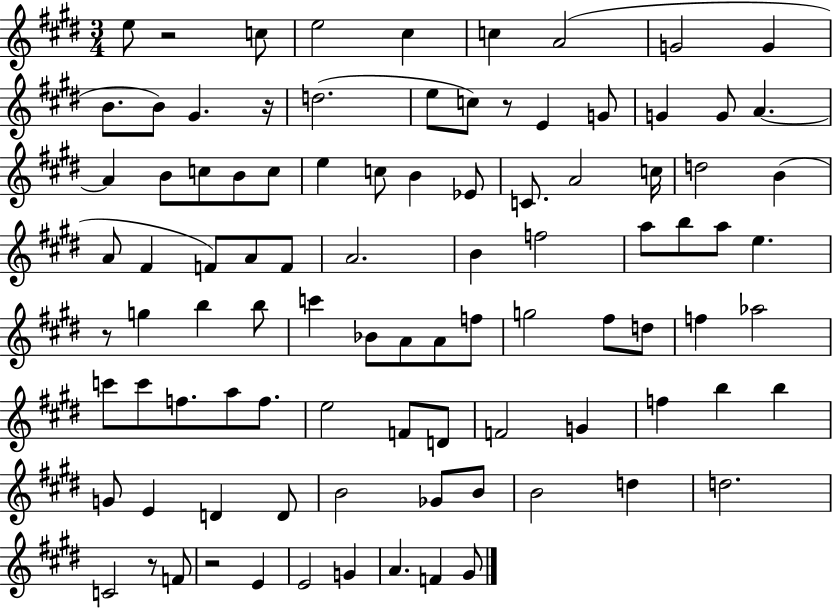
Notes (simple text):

E5/e R/h C5/e E5/h C#5/q C5/q A4/h G4/h G4/q B4/e. B4/e G#4/q. R/s D5/h. E5/e C5/e R/e E4/q G4/e G4/q G4/e A4/q. A4/q B4/e C5/e B4/e C5/e E5/q C5/e B4/q Eb4/e C4/e. A4/h C5/s D5/h B4/q A4/e F#4/q F4/e A4/e F4/e A4/h. B4/q F5/h A5/e B5/e A5/e E5/q. R/e G5/q B5/q B5/e C6/q Bb4/e A4/e A4/e F5/e G5/h F#5/e D5/e F5/q Ab5/h C6/e C6/e F5/e. A5/e F5/e. E5/h F4/e D4/e F4/h G4/q F5/q B5/q B5/q G4/e E4/q D4/q D4/e B4/h Gb4/e B4/e B4/h D5/q D5/h. C4/h R/e F4/e R/h E4/q E4/h G4/q A4/q. F4/q G#4/e